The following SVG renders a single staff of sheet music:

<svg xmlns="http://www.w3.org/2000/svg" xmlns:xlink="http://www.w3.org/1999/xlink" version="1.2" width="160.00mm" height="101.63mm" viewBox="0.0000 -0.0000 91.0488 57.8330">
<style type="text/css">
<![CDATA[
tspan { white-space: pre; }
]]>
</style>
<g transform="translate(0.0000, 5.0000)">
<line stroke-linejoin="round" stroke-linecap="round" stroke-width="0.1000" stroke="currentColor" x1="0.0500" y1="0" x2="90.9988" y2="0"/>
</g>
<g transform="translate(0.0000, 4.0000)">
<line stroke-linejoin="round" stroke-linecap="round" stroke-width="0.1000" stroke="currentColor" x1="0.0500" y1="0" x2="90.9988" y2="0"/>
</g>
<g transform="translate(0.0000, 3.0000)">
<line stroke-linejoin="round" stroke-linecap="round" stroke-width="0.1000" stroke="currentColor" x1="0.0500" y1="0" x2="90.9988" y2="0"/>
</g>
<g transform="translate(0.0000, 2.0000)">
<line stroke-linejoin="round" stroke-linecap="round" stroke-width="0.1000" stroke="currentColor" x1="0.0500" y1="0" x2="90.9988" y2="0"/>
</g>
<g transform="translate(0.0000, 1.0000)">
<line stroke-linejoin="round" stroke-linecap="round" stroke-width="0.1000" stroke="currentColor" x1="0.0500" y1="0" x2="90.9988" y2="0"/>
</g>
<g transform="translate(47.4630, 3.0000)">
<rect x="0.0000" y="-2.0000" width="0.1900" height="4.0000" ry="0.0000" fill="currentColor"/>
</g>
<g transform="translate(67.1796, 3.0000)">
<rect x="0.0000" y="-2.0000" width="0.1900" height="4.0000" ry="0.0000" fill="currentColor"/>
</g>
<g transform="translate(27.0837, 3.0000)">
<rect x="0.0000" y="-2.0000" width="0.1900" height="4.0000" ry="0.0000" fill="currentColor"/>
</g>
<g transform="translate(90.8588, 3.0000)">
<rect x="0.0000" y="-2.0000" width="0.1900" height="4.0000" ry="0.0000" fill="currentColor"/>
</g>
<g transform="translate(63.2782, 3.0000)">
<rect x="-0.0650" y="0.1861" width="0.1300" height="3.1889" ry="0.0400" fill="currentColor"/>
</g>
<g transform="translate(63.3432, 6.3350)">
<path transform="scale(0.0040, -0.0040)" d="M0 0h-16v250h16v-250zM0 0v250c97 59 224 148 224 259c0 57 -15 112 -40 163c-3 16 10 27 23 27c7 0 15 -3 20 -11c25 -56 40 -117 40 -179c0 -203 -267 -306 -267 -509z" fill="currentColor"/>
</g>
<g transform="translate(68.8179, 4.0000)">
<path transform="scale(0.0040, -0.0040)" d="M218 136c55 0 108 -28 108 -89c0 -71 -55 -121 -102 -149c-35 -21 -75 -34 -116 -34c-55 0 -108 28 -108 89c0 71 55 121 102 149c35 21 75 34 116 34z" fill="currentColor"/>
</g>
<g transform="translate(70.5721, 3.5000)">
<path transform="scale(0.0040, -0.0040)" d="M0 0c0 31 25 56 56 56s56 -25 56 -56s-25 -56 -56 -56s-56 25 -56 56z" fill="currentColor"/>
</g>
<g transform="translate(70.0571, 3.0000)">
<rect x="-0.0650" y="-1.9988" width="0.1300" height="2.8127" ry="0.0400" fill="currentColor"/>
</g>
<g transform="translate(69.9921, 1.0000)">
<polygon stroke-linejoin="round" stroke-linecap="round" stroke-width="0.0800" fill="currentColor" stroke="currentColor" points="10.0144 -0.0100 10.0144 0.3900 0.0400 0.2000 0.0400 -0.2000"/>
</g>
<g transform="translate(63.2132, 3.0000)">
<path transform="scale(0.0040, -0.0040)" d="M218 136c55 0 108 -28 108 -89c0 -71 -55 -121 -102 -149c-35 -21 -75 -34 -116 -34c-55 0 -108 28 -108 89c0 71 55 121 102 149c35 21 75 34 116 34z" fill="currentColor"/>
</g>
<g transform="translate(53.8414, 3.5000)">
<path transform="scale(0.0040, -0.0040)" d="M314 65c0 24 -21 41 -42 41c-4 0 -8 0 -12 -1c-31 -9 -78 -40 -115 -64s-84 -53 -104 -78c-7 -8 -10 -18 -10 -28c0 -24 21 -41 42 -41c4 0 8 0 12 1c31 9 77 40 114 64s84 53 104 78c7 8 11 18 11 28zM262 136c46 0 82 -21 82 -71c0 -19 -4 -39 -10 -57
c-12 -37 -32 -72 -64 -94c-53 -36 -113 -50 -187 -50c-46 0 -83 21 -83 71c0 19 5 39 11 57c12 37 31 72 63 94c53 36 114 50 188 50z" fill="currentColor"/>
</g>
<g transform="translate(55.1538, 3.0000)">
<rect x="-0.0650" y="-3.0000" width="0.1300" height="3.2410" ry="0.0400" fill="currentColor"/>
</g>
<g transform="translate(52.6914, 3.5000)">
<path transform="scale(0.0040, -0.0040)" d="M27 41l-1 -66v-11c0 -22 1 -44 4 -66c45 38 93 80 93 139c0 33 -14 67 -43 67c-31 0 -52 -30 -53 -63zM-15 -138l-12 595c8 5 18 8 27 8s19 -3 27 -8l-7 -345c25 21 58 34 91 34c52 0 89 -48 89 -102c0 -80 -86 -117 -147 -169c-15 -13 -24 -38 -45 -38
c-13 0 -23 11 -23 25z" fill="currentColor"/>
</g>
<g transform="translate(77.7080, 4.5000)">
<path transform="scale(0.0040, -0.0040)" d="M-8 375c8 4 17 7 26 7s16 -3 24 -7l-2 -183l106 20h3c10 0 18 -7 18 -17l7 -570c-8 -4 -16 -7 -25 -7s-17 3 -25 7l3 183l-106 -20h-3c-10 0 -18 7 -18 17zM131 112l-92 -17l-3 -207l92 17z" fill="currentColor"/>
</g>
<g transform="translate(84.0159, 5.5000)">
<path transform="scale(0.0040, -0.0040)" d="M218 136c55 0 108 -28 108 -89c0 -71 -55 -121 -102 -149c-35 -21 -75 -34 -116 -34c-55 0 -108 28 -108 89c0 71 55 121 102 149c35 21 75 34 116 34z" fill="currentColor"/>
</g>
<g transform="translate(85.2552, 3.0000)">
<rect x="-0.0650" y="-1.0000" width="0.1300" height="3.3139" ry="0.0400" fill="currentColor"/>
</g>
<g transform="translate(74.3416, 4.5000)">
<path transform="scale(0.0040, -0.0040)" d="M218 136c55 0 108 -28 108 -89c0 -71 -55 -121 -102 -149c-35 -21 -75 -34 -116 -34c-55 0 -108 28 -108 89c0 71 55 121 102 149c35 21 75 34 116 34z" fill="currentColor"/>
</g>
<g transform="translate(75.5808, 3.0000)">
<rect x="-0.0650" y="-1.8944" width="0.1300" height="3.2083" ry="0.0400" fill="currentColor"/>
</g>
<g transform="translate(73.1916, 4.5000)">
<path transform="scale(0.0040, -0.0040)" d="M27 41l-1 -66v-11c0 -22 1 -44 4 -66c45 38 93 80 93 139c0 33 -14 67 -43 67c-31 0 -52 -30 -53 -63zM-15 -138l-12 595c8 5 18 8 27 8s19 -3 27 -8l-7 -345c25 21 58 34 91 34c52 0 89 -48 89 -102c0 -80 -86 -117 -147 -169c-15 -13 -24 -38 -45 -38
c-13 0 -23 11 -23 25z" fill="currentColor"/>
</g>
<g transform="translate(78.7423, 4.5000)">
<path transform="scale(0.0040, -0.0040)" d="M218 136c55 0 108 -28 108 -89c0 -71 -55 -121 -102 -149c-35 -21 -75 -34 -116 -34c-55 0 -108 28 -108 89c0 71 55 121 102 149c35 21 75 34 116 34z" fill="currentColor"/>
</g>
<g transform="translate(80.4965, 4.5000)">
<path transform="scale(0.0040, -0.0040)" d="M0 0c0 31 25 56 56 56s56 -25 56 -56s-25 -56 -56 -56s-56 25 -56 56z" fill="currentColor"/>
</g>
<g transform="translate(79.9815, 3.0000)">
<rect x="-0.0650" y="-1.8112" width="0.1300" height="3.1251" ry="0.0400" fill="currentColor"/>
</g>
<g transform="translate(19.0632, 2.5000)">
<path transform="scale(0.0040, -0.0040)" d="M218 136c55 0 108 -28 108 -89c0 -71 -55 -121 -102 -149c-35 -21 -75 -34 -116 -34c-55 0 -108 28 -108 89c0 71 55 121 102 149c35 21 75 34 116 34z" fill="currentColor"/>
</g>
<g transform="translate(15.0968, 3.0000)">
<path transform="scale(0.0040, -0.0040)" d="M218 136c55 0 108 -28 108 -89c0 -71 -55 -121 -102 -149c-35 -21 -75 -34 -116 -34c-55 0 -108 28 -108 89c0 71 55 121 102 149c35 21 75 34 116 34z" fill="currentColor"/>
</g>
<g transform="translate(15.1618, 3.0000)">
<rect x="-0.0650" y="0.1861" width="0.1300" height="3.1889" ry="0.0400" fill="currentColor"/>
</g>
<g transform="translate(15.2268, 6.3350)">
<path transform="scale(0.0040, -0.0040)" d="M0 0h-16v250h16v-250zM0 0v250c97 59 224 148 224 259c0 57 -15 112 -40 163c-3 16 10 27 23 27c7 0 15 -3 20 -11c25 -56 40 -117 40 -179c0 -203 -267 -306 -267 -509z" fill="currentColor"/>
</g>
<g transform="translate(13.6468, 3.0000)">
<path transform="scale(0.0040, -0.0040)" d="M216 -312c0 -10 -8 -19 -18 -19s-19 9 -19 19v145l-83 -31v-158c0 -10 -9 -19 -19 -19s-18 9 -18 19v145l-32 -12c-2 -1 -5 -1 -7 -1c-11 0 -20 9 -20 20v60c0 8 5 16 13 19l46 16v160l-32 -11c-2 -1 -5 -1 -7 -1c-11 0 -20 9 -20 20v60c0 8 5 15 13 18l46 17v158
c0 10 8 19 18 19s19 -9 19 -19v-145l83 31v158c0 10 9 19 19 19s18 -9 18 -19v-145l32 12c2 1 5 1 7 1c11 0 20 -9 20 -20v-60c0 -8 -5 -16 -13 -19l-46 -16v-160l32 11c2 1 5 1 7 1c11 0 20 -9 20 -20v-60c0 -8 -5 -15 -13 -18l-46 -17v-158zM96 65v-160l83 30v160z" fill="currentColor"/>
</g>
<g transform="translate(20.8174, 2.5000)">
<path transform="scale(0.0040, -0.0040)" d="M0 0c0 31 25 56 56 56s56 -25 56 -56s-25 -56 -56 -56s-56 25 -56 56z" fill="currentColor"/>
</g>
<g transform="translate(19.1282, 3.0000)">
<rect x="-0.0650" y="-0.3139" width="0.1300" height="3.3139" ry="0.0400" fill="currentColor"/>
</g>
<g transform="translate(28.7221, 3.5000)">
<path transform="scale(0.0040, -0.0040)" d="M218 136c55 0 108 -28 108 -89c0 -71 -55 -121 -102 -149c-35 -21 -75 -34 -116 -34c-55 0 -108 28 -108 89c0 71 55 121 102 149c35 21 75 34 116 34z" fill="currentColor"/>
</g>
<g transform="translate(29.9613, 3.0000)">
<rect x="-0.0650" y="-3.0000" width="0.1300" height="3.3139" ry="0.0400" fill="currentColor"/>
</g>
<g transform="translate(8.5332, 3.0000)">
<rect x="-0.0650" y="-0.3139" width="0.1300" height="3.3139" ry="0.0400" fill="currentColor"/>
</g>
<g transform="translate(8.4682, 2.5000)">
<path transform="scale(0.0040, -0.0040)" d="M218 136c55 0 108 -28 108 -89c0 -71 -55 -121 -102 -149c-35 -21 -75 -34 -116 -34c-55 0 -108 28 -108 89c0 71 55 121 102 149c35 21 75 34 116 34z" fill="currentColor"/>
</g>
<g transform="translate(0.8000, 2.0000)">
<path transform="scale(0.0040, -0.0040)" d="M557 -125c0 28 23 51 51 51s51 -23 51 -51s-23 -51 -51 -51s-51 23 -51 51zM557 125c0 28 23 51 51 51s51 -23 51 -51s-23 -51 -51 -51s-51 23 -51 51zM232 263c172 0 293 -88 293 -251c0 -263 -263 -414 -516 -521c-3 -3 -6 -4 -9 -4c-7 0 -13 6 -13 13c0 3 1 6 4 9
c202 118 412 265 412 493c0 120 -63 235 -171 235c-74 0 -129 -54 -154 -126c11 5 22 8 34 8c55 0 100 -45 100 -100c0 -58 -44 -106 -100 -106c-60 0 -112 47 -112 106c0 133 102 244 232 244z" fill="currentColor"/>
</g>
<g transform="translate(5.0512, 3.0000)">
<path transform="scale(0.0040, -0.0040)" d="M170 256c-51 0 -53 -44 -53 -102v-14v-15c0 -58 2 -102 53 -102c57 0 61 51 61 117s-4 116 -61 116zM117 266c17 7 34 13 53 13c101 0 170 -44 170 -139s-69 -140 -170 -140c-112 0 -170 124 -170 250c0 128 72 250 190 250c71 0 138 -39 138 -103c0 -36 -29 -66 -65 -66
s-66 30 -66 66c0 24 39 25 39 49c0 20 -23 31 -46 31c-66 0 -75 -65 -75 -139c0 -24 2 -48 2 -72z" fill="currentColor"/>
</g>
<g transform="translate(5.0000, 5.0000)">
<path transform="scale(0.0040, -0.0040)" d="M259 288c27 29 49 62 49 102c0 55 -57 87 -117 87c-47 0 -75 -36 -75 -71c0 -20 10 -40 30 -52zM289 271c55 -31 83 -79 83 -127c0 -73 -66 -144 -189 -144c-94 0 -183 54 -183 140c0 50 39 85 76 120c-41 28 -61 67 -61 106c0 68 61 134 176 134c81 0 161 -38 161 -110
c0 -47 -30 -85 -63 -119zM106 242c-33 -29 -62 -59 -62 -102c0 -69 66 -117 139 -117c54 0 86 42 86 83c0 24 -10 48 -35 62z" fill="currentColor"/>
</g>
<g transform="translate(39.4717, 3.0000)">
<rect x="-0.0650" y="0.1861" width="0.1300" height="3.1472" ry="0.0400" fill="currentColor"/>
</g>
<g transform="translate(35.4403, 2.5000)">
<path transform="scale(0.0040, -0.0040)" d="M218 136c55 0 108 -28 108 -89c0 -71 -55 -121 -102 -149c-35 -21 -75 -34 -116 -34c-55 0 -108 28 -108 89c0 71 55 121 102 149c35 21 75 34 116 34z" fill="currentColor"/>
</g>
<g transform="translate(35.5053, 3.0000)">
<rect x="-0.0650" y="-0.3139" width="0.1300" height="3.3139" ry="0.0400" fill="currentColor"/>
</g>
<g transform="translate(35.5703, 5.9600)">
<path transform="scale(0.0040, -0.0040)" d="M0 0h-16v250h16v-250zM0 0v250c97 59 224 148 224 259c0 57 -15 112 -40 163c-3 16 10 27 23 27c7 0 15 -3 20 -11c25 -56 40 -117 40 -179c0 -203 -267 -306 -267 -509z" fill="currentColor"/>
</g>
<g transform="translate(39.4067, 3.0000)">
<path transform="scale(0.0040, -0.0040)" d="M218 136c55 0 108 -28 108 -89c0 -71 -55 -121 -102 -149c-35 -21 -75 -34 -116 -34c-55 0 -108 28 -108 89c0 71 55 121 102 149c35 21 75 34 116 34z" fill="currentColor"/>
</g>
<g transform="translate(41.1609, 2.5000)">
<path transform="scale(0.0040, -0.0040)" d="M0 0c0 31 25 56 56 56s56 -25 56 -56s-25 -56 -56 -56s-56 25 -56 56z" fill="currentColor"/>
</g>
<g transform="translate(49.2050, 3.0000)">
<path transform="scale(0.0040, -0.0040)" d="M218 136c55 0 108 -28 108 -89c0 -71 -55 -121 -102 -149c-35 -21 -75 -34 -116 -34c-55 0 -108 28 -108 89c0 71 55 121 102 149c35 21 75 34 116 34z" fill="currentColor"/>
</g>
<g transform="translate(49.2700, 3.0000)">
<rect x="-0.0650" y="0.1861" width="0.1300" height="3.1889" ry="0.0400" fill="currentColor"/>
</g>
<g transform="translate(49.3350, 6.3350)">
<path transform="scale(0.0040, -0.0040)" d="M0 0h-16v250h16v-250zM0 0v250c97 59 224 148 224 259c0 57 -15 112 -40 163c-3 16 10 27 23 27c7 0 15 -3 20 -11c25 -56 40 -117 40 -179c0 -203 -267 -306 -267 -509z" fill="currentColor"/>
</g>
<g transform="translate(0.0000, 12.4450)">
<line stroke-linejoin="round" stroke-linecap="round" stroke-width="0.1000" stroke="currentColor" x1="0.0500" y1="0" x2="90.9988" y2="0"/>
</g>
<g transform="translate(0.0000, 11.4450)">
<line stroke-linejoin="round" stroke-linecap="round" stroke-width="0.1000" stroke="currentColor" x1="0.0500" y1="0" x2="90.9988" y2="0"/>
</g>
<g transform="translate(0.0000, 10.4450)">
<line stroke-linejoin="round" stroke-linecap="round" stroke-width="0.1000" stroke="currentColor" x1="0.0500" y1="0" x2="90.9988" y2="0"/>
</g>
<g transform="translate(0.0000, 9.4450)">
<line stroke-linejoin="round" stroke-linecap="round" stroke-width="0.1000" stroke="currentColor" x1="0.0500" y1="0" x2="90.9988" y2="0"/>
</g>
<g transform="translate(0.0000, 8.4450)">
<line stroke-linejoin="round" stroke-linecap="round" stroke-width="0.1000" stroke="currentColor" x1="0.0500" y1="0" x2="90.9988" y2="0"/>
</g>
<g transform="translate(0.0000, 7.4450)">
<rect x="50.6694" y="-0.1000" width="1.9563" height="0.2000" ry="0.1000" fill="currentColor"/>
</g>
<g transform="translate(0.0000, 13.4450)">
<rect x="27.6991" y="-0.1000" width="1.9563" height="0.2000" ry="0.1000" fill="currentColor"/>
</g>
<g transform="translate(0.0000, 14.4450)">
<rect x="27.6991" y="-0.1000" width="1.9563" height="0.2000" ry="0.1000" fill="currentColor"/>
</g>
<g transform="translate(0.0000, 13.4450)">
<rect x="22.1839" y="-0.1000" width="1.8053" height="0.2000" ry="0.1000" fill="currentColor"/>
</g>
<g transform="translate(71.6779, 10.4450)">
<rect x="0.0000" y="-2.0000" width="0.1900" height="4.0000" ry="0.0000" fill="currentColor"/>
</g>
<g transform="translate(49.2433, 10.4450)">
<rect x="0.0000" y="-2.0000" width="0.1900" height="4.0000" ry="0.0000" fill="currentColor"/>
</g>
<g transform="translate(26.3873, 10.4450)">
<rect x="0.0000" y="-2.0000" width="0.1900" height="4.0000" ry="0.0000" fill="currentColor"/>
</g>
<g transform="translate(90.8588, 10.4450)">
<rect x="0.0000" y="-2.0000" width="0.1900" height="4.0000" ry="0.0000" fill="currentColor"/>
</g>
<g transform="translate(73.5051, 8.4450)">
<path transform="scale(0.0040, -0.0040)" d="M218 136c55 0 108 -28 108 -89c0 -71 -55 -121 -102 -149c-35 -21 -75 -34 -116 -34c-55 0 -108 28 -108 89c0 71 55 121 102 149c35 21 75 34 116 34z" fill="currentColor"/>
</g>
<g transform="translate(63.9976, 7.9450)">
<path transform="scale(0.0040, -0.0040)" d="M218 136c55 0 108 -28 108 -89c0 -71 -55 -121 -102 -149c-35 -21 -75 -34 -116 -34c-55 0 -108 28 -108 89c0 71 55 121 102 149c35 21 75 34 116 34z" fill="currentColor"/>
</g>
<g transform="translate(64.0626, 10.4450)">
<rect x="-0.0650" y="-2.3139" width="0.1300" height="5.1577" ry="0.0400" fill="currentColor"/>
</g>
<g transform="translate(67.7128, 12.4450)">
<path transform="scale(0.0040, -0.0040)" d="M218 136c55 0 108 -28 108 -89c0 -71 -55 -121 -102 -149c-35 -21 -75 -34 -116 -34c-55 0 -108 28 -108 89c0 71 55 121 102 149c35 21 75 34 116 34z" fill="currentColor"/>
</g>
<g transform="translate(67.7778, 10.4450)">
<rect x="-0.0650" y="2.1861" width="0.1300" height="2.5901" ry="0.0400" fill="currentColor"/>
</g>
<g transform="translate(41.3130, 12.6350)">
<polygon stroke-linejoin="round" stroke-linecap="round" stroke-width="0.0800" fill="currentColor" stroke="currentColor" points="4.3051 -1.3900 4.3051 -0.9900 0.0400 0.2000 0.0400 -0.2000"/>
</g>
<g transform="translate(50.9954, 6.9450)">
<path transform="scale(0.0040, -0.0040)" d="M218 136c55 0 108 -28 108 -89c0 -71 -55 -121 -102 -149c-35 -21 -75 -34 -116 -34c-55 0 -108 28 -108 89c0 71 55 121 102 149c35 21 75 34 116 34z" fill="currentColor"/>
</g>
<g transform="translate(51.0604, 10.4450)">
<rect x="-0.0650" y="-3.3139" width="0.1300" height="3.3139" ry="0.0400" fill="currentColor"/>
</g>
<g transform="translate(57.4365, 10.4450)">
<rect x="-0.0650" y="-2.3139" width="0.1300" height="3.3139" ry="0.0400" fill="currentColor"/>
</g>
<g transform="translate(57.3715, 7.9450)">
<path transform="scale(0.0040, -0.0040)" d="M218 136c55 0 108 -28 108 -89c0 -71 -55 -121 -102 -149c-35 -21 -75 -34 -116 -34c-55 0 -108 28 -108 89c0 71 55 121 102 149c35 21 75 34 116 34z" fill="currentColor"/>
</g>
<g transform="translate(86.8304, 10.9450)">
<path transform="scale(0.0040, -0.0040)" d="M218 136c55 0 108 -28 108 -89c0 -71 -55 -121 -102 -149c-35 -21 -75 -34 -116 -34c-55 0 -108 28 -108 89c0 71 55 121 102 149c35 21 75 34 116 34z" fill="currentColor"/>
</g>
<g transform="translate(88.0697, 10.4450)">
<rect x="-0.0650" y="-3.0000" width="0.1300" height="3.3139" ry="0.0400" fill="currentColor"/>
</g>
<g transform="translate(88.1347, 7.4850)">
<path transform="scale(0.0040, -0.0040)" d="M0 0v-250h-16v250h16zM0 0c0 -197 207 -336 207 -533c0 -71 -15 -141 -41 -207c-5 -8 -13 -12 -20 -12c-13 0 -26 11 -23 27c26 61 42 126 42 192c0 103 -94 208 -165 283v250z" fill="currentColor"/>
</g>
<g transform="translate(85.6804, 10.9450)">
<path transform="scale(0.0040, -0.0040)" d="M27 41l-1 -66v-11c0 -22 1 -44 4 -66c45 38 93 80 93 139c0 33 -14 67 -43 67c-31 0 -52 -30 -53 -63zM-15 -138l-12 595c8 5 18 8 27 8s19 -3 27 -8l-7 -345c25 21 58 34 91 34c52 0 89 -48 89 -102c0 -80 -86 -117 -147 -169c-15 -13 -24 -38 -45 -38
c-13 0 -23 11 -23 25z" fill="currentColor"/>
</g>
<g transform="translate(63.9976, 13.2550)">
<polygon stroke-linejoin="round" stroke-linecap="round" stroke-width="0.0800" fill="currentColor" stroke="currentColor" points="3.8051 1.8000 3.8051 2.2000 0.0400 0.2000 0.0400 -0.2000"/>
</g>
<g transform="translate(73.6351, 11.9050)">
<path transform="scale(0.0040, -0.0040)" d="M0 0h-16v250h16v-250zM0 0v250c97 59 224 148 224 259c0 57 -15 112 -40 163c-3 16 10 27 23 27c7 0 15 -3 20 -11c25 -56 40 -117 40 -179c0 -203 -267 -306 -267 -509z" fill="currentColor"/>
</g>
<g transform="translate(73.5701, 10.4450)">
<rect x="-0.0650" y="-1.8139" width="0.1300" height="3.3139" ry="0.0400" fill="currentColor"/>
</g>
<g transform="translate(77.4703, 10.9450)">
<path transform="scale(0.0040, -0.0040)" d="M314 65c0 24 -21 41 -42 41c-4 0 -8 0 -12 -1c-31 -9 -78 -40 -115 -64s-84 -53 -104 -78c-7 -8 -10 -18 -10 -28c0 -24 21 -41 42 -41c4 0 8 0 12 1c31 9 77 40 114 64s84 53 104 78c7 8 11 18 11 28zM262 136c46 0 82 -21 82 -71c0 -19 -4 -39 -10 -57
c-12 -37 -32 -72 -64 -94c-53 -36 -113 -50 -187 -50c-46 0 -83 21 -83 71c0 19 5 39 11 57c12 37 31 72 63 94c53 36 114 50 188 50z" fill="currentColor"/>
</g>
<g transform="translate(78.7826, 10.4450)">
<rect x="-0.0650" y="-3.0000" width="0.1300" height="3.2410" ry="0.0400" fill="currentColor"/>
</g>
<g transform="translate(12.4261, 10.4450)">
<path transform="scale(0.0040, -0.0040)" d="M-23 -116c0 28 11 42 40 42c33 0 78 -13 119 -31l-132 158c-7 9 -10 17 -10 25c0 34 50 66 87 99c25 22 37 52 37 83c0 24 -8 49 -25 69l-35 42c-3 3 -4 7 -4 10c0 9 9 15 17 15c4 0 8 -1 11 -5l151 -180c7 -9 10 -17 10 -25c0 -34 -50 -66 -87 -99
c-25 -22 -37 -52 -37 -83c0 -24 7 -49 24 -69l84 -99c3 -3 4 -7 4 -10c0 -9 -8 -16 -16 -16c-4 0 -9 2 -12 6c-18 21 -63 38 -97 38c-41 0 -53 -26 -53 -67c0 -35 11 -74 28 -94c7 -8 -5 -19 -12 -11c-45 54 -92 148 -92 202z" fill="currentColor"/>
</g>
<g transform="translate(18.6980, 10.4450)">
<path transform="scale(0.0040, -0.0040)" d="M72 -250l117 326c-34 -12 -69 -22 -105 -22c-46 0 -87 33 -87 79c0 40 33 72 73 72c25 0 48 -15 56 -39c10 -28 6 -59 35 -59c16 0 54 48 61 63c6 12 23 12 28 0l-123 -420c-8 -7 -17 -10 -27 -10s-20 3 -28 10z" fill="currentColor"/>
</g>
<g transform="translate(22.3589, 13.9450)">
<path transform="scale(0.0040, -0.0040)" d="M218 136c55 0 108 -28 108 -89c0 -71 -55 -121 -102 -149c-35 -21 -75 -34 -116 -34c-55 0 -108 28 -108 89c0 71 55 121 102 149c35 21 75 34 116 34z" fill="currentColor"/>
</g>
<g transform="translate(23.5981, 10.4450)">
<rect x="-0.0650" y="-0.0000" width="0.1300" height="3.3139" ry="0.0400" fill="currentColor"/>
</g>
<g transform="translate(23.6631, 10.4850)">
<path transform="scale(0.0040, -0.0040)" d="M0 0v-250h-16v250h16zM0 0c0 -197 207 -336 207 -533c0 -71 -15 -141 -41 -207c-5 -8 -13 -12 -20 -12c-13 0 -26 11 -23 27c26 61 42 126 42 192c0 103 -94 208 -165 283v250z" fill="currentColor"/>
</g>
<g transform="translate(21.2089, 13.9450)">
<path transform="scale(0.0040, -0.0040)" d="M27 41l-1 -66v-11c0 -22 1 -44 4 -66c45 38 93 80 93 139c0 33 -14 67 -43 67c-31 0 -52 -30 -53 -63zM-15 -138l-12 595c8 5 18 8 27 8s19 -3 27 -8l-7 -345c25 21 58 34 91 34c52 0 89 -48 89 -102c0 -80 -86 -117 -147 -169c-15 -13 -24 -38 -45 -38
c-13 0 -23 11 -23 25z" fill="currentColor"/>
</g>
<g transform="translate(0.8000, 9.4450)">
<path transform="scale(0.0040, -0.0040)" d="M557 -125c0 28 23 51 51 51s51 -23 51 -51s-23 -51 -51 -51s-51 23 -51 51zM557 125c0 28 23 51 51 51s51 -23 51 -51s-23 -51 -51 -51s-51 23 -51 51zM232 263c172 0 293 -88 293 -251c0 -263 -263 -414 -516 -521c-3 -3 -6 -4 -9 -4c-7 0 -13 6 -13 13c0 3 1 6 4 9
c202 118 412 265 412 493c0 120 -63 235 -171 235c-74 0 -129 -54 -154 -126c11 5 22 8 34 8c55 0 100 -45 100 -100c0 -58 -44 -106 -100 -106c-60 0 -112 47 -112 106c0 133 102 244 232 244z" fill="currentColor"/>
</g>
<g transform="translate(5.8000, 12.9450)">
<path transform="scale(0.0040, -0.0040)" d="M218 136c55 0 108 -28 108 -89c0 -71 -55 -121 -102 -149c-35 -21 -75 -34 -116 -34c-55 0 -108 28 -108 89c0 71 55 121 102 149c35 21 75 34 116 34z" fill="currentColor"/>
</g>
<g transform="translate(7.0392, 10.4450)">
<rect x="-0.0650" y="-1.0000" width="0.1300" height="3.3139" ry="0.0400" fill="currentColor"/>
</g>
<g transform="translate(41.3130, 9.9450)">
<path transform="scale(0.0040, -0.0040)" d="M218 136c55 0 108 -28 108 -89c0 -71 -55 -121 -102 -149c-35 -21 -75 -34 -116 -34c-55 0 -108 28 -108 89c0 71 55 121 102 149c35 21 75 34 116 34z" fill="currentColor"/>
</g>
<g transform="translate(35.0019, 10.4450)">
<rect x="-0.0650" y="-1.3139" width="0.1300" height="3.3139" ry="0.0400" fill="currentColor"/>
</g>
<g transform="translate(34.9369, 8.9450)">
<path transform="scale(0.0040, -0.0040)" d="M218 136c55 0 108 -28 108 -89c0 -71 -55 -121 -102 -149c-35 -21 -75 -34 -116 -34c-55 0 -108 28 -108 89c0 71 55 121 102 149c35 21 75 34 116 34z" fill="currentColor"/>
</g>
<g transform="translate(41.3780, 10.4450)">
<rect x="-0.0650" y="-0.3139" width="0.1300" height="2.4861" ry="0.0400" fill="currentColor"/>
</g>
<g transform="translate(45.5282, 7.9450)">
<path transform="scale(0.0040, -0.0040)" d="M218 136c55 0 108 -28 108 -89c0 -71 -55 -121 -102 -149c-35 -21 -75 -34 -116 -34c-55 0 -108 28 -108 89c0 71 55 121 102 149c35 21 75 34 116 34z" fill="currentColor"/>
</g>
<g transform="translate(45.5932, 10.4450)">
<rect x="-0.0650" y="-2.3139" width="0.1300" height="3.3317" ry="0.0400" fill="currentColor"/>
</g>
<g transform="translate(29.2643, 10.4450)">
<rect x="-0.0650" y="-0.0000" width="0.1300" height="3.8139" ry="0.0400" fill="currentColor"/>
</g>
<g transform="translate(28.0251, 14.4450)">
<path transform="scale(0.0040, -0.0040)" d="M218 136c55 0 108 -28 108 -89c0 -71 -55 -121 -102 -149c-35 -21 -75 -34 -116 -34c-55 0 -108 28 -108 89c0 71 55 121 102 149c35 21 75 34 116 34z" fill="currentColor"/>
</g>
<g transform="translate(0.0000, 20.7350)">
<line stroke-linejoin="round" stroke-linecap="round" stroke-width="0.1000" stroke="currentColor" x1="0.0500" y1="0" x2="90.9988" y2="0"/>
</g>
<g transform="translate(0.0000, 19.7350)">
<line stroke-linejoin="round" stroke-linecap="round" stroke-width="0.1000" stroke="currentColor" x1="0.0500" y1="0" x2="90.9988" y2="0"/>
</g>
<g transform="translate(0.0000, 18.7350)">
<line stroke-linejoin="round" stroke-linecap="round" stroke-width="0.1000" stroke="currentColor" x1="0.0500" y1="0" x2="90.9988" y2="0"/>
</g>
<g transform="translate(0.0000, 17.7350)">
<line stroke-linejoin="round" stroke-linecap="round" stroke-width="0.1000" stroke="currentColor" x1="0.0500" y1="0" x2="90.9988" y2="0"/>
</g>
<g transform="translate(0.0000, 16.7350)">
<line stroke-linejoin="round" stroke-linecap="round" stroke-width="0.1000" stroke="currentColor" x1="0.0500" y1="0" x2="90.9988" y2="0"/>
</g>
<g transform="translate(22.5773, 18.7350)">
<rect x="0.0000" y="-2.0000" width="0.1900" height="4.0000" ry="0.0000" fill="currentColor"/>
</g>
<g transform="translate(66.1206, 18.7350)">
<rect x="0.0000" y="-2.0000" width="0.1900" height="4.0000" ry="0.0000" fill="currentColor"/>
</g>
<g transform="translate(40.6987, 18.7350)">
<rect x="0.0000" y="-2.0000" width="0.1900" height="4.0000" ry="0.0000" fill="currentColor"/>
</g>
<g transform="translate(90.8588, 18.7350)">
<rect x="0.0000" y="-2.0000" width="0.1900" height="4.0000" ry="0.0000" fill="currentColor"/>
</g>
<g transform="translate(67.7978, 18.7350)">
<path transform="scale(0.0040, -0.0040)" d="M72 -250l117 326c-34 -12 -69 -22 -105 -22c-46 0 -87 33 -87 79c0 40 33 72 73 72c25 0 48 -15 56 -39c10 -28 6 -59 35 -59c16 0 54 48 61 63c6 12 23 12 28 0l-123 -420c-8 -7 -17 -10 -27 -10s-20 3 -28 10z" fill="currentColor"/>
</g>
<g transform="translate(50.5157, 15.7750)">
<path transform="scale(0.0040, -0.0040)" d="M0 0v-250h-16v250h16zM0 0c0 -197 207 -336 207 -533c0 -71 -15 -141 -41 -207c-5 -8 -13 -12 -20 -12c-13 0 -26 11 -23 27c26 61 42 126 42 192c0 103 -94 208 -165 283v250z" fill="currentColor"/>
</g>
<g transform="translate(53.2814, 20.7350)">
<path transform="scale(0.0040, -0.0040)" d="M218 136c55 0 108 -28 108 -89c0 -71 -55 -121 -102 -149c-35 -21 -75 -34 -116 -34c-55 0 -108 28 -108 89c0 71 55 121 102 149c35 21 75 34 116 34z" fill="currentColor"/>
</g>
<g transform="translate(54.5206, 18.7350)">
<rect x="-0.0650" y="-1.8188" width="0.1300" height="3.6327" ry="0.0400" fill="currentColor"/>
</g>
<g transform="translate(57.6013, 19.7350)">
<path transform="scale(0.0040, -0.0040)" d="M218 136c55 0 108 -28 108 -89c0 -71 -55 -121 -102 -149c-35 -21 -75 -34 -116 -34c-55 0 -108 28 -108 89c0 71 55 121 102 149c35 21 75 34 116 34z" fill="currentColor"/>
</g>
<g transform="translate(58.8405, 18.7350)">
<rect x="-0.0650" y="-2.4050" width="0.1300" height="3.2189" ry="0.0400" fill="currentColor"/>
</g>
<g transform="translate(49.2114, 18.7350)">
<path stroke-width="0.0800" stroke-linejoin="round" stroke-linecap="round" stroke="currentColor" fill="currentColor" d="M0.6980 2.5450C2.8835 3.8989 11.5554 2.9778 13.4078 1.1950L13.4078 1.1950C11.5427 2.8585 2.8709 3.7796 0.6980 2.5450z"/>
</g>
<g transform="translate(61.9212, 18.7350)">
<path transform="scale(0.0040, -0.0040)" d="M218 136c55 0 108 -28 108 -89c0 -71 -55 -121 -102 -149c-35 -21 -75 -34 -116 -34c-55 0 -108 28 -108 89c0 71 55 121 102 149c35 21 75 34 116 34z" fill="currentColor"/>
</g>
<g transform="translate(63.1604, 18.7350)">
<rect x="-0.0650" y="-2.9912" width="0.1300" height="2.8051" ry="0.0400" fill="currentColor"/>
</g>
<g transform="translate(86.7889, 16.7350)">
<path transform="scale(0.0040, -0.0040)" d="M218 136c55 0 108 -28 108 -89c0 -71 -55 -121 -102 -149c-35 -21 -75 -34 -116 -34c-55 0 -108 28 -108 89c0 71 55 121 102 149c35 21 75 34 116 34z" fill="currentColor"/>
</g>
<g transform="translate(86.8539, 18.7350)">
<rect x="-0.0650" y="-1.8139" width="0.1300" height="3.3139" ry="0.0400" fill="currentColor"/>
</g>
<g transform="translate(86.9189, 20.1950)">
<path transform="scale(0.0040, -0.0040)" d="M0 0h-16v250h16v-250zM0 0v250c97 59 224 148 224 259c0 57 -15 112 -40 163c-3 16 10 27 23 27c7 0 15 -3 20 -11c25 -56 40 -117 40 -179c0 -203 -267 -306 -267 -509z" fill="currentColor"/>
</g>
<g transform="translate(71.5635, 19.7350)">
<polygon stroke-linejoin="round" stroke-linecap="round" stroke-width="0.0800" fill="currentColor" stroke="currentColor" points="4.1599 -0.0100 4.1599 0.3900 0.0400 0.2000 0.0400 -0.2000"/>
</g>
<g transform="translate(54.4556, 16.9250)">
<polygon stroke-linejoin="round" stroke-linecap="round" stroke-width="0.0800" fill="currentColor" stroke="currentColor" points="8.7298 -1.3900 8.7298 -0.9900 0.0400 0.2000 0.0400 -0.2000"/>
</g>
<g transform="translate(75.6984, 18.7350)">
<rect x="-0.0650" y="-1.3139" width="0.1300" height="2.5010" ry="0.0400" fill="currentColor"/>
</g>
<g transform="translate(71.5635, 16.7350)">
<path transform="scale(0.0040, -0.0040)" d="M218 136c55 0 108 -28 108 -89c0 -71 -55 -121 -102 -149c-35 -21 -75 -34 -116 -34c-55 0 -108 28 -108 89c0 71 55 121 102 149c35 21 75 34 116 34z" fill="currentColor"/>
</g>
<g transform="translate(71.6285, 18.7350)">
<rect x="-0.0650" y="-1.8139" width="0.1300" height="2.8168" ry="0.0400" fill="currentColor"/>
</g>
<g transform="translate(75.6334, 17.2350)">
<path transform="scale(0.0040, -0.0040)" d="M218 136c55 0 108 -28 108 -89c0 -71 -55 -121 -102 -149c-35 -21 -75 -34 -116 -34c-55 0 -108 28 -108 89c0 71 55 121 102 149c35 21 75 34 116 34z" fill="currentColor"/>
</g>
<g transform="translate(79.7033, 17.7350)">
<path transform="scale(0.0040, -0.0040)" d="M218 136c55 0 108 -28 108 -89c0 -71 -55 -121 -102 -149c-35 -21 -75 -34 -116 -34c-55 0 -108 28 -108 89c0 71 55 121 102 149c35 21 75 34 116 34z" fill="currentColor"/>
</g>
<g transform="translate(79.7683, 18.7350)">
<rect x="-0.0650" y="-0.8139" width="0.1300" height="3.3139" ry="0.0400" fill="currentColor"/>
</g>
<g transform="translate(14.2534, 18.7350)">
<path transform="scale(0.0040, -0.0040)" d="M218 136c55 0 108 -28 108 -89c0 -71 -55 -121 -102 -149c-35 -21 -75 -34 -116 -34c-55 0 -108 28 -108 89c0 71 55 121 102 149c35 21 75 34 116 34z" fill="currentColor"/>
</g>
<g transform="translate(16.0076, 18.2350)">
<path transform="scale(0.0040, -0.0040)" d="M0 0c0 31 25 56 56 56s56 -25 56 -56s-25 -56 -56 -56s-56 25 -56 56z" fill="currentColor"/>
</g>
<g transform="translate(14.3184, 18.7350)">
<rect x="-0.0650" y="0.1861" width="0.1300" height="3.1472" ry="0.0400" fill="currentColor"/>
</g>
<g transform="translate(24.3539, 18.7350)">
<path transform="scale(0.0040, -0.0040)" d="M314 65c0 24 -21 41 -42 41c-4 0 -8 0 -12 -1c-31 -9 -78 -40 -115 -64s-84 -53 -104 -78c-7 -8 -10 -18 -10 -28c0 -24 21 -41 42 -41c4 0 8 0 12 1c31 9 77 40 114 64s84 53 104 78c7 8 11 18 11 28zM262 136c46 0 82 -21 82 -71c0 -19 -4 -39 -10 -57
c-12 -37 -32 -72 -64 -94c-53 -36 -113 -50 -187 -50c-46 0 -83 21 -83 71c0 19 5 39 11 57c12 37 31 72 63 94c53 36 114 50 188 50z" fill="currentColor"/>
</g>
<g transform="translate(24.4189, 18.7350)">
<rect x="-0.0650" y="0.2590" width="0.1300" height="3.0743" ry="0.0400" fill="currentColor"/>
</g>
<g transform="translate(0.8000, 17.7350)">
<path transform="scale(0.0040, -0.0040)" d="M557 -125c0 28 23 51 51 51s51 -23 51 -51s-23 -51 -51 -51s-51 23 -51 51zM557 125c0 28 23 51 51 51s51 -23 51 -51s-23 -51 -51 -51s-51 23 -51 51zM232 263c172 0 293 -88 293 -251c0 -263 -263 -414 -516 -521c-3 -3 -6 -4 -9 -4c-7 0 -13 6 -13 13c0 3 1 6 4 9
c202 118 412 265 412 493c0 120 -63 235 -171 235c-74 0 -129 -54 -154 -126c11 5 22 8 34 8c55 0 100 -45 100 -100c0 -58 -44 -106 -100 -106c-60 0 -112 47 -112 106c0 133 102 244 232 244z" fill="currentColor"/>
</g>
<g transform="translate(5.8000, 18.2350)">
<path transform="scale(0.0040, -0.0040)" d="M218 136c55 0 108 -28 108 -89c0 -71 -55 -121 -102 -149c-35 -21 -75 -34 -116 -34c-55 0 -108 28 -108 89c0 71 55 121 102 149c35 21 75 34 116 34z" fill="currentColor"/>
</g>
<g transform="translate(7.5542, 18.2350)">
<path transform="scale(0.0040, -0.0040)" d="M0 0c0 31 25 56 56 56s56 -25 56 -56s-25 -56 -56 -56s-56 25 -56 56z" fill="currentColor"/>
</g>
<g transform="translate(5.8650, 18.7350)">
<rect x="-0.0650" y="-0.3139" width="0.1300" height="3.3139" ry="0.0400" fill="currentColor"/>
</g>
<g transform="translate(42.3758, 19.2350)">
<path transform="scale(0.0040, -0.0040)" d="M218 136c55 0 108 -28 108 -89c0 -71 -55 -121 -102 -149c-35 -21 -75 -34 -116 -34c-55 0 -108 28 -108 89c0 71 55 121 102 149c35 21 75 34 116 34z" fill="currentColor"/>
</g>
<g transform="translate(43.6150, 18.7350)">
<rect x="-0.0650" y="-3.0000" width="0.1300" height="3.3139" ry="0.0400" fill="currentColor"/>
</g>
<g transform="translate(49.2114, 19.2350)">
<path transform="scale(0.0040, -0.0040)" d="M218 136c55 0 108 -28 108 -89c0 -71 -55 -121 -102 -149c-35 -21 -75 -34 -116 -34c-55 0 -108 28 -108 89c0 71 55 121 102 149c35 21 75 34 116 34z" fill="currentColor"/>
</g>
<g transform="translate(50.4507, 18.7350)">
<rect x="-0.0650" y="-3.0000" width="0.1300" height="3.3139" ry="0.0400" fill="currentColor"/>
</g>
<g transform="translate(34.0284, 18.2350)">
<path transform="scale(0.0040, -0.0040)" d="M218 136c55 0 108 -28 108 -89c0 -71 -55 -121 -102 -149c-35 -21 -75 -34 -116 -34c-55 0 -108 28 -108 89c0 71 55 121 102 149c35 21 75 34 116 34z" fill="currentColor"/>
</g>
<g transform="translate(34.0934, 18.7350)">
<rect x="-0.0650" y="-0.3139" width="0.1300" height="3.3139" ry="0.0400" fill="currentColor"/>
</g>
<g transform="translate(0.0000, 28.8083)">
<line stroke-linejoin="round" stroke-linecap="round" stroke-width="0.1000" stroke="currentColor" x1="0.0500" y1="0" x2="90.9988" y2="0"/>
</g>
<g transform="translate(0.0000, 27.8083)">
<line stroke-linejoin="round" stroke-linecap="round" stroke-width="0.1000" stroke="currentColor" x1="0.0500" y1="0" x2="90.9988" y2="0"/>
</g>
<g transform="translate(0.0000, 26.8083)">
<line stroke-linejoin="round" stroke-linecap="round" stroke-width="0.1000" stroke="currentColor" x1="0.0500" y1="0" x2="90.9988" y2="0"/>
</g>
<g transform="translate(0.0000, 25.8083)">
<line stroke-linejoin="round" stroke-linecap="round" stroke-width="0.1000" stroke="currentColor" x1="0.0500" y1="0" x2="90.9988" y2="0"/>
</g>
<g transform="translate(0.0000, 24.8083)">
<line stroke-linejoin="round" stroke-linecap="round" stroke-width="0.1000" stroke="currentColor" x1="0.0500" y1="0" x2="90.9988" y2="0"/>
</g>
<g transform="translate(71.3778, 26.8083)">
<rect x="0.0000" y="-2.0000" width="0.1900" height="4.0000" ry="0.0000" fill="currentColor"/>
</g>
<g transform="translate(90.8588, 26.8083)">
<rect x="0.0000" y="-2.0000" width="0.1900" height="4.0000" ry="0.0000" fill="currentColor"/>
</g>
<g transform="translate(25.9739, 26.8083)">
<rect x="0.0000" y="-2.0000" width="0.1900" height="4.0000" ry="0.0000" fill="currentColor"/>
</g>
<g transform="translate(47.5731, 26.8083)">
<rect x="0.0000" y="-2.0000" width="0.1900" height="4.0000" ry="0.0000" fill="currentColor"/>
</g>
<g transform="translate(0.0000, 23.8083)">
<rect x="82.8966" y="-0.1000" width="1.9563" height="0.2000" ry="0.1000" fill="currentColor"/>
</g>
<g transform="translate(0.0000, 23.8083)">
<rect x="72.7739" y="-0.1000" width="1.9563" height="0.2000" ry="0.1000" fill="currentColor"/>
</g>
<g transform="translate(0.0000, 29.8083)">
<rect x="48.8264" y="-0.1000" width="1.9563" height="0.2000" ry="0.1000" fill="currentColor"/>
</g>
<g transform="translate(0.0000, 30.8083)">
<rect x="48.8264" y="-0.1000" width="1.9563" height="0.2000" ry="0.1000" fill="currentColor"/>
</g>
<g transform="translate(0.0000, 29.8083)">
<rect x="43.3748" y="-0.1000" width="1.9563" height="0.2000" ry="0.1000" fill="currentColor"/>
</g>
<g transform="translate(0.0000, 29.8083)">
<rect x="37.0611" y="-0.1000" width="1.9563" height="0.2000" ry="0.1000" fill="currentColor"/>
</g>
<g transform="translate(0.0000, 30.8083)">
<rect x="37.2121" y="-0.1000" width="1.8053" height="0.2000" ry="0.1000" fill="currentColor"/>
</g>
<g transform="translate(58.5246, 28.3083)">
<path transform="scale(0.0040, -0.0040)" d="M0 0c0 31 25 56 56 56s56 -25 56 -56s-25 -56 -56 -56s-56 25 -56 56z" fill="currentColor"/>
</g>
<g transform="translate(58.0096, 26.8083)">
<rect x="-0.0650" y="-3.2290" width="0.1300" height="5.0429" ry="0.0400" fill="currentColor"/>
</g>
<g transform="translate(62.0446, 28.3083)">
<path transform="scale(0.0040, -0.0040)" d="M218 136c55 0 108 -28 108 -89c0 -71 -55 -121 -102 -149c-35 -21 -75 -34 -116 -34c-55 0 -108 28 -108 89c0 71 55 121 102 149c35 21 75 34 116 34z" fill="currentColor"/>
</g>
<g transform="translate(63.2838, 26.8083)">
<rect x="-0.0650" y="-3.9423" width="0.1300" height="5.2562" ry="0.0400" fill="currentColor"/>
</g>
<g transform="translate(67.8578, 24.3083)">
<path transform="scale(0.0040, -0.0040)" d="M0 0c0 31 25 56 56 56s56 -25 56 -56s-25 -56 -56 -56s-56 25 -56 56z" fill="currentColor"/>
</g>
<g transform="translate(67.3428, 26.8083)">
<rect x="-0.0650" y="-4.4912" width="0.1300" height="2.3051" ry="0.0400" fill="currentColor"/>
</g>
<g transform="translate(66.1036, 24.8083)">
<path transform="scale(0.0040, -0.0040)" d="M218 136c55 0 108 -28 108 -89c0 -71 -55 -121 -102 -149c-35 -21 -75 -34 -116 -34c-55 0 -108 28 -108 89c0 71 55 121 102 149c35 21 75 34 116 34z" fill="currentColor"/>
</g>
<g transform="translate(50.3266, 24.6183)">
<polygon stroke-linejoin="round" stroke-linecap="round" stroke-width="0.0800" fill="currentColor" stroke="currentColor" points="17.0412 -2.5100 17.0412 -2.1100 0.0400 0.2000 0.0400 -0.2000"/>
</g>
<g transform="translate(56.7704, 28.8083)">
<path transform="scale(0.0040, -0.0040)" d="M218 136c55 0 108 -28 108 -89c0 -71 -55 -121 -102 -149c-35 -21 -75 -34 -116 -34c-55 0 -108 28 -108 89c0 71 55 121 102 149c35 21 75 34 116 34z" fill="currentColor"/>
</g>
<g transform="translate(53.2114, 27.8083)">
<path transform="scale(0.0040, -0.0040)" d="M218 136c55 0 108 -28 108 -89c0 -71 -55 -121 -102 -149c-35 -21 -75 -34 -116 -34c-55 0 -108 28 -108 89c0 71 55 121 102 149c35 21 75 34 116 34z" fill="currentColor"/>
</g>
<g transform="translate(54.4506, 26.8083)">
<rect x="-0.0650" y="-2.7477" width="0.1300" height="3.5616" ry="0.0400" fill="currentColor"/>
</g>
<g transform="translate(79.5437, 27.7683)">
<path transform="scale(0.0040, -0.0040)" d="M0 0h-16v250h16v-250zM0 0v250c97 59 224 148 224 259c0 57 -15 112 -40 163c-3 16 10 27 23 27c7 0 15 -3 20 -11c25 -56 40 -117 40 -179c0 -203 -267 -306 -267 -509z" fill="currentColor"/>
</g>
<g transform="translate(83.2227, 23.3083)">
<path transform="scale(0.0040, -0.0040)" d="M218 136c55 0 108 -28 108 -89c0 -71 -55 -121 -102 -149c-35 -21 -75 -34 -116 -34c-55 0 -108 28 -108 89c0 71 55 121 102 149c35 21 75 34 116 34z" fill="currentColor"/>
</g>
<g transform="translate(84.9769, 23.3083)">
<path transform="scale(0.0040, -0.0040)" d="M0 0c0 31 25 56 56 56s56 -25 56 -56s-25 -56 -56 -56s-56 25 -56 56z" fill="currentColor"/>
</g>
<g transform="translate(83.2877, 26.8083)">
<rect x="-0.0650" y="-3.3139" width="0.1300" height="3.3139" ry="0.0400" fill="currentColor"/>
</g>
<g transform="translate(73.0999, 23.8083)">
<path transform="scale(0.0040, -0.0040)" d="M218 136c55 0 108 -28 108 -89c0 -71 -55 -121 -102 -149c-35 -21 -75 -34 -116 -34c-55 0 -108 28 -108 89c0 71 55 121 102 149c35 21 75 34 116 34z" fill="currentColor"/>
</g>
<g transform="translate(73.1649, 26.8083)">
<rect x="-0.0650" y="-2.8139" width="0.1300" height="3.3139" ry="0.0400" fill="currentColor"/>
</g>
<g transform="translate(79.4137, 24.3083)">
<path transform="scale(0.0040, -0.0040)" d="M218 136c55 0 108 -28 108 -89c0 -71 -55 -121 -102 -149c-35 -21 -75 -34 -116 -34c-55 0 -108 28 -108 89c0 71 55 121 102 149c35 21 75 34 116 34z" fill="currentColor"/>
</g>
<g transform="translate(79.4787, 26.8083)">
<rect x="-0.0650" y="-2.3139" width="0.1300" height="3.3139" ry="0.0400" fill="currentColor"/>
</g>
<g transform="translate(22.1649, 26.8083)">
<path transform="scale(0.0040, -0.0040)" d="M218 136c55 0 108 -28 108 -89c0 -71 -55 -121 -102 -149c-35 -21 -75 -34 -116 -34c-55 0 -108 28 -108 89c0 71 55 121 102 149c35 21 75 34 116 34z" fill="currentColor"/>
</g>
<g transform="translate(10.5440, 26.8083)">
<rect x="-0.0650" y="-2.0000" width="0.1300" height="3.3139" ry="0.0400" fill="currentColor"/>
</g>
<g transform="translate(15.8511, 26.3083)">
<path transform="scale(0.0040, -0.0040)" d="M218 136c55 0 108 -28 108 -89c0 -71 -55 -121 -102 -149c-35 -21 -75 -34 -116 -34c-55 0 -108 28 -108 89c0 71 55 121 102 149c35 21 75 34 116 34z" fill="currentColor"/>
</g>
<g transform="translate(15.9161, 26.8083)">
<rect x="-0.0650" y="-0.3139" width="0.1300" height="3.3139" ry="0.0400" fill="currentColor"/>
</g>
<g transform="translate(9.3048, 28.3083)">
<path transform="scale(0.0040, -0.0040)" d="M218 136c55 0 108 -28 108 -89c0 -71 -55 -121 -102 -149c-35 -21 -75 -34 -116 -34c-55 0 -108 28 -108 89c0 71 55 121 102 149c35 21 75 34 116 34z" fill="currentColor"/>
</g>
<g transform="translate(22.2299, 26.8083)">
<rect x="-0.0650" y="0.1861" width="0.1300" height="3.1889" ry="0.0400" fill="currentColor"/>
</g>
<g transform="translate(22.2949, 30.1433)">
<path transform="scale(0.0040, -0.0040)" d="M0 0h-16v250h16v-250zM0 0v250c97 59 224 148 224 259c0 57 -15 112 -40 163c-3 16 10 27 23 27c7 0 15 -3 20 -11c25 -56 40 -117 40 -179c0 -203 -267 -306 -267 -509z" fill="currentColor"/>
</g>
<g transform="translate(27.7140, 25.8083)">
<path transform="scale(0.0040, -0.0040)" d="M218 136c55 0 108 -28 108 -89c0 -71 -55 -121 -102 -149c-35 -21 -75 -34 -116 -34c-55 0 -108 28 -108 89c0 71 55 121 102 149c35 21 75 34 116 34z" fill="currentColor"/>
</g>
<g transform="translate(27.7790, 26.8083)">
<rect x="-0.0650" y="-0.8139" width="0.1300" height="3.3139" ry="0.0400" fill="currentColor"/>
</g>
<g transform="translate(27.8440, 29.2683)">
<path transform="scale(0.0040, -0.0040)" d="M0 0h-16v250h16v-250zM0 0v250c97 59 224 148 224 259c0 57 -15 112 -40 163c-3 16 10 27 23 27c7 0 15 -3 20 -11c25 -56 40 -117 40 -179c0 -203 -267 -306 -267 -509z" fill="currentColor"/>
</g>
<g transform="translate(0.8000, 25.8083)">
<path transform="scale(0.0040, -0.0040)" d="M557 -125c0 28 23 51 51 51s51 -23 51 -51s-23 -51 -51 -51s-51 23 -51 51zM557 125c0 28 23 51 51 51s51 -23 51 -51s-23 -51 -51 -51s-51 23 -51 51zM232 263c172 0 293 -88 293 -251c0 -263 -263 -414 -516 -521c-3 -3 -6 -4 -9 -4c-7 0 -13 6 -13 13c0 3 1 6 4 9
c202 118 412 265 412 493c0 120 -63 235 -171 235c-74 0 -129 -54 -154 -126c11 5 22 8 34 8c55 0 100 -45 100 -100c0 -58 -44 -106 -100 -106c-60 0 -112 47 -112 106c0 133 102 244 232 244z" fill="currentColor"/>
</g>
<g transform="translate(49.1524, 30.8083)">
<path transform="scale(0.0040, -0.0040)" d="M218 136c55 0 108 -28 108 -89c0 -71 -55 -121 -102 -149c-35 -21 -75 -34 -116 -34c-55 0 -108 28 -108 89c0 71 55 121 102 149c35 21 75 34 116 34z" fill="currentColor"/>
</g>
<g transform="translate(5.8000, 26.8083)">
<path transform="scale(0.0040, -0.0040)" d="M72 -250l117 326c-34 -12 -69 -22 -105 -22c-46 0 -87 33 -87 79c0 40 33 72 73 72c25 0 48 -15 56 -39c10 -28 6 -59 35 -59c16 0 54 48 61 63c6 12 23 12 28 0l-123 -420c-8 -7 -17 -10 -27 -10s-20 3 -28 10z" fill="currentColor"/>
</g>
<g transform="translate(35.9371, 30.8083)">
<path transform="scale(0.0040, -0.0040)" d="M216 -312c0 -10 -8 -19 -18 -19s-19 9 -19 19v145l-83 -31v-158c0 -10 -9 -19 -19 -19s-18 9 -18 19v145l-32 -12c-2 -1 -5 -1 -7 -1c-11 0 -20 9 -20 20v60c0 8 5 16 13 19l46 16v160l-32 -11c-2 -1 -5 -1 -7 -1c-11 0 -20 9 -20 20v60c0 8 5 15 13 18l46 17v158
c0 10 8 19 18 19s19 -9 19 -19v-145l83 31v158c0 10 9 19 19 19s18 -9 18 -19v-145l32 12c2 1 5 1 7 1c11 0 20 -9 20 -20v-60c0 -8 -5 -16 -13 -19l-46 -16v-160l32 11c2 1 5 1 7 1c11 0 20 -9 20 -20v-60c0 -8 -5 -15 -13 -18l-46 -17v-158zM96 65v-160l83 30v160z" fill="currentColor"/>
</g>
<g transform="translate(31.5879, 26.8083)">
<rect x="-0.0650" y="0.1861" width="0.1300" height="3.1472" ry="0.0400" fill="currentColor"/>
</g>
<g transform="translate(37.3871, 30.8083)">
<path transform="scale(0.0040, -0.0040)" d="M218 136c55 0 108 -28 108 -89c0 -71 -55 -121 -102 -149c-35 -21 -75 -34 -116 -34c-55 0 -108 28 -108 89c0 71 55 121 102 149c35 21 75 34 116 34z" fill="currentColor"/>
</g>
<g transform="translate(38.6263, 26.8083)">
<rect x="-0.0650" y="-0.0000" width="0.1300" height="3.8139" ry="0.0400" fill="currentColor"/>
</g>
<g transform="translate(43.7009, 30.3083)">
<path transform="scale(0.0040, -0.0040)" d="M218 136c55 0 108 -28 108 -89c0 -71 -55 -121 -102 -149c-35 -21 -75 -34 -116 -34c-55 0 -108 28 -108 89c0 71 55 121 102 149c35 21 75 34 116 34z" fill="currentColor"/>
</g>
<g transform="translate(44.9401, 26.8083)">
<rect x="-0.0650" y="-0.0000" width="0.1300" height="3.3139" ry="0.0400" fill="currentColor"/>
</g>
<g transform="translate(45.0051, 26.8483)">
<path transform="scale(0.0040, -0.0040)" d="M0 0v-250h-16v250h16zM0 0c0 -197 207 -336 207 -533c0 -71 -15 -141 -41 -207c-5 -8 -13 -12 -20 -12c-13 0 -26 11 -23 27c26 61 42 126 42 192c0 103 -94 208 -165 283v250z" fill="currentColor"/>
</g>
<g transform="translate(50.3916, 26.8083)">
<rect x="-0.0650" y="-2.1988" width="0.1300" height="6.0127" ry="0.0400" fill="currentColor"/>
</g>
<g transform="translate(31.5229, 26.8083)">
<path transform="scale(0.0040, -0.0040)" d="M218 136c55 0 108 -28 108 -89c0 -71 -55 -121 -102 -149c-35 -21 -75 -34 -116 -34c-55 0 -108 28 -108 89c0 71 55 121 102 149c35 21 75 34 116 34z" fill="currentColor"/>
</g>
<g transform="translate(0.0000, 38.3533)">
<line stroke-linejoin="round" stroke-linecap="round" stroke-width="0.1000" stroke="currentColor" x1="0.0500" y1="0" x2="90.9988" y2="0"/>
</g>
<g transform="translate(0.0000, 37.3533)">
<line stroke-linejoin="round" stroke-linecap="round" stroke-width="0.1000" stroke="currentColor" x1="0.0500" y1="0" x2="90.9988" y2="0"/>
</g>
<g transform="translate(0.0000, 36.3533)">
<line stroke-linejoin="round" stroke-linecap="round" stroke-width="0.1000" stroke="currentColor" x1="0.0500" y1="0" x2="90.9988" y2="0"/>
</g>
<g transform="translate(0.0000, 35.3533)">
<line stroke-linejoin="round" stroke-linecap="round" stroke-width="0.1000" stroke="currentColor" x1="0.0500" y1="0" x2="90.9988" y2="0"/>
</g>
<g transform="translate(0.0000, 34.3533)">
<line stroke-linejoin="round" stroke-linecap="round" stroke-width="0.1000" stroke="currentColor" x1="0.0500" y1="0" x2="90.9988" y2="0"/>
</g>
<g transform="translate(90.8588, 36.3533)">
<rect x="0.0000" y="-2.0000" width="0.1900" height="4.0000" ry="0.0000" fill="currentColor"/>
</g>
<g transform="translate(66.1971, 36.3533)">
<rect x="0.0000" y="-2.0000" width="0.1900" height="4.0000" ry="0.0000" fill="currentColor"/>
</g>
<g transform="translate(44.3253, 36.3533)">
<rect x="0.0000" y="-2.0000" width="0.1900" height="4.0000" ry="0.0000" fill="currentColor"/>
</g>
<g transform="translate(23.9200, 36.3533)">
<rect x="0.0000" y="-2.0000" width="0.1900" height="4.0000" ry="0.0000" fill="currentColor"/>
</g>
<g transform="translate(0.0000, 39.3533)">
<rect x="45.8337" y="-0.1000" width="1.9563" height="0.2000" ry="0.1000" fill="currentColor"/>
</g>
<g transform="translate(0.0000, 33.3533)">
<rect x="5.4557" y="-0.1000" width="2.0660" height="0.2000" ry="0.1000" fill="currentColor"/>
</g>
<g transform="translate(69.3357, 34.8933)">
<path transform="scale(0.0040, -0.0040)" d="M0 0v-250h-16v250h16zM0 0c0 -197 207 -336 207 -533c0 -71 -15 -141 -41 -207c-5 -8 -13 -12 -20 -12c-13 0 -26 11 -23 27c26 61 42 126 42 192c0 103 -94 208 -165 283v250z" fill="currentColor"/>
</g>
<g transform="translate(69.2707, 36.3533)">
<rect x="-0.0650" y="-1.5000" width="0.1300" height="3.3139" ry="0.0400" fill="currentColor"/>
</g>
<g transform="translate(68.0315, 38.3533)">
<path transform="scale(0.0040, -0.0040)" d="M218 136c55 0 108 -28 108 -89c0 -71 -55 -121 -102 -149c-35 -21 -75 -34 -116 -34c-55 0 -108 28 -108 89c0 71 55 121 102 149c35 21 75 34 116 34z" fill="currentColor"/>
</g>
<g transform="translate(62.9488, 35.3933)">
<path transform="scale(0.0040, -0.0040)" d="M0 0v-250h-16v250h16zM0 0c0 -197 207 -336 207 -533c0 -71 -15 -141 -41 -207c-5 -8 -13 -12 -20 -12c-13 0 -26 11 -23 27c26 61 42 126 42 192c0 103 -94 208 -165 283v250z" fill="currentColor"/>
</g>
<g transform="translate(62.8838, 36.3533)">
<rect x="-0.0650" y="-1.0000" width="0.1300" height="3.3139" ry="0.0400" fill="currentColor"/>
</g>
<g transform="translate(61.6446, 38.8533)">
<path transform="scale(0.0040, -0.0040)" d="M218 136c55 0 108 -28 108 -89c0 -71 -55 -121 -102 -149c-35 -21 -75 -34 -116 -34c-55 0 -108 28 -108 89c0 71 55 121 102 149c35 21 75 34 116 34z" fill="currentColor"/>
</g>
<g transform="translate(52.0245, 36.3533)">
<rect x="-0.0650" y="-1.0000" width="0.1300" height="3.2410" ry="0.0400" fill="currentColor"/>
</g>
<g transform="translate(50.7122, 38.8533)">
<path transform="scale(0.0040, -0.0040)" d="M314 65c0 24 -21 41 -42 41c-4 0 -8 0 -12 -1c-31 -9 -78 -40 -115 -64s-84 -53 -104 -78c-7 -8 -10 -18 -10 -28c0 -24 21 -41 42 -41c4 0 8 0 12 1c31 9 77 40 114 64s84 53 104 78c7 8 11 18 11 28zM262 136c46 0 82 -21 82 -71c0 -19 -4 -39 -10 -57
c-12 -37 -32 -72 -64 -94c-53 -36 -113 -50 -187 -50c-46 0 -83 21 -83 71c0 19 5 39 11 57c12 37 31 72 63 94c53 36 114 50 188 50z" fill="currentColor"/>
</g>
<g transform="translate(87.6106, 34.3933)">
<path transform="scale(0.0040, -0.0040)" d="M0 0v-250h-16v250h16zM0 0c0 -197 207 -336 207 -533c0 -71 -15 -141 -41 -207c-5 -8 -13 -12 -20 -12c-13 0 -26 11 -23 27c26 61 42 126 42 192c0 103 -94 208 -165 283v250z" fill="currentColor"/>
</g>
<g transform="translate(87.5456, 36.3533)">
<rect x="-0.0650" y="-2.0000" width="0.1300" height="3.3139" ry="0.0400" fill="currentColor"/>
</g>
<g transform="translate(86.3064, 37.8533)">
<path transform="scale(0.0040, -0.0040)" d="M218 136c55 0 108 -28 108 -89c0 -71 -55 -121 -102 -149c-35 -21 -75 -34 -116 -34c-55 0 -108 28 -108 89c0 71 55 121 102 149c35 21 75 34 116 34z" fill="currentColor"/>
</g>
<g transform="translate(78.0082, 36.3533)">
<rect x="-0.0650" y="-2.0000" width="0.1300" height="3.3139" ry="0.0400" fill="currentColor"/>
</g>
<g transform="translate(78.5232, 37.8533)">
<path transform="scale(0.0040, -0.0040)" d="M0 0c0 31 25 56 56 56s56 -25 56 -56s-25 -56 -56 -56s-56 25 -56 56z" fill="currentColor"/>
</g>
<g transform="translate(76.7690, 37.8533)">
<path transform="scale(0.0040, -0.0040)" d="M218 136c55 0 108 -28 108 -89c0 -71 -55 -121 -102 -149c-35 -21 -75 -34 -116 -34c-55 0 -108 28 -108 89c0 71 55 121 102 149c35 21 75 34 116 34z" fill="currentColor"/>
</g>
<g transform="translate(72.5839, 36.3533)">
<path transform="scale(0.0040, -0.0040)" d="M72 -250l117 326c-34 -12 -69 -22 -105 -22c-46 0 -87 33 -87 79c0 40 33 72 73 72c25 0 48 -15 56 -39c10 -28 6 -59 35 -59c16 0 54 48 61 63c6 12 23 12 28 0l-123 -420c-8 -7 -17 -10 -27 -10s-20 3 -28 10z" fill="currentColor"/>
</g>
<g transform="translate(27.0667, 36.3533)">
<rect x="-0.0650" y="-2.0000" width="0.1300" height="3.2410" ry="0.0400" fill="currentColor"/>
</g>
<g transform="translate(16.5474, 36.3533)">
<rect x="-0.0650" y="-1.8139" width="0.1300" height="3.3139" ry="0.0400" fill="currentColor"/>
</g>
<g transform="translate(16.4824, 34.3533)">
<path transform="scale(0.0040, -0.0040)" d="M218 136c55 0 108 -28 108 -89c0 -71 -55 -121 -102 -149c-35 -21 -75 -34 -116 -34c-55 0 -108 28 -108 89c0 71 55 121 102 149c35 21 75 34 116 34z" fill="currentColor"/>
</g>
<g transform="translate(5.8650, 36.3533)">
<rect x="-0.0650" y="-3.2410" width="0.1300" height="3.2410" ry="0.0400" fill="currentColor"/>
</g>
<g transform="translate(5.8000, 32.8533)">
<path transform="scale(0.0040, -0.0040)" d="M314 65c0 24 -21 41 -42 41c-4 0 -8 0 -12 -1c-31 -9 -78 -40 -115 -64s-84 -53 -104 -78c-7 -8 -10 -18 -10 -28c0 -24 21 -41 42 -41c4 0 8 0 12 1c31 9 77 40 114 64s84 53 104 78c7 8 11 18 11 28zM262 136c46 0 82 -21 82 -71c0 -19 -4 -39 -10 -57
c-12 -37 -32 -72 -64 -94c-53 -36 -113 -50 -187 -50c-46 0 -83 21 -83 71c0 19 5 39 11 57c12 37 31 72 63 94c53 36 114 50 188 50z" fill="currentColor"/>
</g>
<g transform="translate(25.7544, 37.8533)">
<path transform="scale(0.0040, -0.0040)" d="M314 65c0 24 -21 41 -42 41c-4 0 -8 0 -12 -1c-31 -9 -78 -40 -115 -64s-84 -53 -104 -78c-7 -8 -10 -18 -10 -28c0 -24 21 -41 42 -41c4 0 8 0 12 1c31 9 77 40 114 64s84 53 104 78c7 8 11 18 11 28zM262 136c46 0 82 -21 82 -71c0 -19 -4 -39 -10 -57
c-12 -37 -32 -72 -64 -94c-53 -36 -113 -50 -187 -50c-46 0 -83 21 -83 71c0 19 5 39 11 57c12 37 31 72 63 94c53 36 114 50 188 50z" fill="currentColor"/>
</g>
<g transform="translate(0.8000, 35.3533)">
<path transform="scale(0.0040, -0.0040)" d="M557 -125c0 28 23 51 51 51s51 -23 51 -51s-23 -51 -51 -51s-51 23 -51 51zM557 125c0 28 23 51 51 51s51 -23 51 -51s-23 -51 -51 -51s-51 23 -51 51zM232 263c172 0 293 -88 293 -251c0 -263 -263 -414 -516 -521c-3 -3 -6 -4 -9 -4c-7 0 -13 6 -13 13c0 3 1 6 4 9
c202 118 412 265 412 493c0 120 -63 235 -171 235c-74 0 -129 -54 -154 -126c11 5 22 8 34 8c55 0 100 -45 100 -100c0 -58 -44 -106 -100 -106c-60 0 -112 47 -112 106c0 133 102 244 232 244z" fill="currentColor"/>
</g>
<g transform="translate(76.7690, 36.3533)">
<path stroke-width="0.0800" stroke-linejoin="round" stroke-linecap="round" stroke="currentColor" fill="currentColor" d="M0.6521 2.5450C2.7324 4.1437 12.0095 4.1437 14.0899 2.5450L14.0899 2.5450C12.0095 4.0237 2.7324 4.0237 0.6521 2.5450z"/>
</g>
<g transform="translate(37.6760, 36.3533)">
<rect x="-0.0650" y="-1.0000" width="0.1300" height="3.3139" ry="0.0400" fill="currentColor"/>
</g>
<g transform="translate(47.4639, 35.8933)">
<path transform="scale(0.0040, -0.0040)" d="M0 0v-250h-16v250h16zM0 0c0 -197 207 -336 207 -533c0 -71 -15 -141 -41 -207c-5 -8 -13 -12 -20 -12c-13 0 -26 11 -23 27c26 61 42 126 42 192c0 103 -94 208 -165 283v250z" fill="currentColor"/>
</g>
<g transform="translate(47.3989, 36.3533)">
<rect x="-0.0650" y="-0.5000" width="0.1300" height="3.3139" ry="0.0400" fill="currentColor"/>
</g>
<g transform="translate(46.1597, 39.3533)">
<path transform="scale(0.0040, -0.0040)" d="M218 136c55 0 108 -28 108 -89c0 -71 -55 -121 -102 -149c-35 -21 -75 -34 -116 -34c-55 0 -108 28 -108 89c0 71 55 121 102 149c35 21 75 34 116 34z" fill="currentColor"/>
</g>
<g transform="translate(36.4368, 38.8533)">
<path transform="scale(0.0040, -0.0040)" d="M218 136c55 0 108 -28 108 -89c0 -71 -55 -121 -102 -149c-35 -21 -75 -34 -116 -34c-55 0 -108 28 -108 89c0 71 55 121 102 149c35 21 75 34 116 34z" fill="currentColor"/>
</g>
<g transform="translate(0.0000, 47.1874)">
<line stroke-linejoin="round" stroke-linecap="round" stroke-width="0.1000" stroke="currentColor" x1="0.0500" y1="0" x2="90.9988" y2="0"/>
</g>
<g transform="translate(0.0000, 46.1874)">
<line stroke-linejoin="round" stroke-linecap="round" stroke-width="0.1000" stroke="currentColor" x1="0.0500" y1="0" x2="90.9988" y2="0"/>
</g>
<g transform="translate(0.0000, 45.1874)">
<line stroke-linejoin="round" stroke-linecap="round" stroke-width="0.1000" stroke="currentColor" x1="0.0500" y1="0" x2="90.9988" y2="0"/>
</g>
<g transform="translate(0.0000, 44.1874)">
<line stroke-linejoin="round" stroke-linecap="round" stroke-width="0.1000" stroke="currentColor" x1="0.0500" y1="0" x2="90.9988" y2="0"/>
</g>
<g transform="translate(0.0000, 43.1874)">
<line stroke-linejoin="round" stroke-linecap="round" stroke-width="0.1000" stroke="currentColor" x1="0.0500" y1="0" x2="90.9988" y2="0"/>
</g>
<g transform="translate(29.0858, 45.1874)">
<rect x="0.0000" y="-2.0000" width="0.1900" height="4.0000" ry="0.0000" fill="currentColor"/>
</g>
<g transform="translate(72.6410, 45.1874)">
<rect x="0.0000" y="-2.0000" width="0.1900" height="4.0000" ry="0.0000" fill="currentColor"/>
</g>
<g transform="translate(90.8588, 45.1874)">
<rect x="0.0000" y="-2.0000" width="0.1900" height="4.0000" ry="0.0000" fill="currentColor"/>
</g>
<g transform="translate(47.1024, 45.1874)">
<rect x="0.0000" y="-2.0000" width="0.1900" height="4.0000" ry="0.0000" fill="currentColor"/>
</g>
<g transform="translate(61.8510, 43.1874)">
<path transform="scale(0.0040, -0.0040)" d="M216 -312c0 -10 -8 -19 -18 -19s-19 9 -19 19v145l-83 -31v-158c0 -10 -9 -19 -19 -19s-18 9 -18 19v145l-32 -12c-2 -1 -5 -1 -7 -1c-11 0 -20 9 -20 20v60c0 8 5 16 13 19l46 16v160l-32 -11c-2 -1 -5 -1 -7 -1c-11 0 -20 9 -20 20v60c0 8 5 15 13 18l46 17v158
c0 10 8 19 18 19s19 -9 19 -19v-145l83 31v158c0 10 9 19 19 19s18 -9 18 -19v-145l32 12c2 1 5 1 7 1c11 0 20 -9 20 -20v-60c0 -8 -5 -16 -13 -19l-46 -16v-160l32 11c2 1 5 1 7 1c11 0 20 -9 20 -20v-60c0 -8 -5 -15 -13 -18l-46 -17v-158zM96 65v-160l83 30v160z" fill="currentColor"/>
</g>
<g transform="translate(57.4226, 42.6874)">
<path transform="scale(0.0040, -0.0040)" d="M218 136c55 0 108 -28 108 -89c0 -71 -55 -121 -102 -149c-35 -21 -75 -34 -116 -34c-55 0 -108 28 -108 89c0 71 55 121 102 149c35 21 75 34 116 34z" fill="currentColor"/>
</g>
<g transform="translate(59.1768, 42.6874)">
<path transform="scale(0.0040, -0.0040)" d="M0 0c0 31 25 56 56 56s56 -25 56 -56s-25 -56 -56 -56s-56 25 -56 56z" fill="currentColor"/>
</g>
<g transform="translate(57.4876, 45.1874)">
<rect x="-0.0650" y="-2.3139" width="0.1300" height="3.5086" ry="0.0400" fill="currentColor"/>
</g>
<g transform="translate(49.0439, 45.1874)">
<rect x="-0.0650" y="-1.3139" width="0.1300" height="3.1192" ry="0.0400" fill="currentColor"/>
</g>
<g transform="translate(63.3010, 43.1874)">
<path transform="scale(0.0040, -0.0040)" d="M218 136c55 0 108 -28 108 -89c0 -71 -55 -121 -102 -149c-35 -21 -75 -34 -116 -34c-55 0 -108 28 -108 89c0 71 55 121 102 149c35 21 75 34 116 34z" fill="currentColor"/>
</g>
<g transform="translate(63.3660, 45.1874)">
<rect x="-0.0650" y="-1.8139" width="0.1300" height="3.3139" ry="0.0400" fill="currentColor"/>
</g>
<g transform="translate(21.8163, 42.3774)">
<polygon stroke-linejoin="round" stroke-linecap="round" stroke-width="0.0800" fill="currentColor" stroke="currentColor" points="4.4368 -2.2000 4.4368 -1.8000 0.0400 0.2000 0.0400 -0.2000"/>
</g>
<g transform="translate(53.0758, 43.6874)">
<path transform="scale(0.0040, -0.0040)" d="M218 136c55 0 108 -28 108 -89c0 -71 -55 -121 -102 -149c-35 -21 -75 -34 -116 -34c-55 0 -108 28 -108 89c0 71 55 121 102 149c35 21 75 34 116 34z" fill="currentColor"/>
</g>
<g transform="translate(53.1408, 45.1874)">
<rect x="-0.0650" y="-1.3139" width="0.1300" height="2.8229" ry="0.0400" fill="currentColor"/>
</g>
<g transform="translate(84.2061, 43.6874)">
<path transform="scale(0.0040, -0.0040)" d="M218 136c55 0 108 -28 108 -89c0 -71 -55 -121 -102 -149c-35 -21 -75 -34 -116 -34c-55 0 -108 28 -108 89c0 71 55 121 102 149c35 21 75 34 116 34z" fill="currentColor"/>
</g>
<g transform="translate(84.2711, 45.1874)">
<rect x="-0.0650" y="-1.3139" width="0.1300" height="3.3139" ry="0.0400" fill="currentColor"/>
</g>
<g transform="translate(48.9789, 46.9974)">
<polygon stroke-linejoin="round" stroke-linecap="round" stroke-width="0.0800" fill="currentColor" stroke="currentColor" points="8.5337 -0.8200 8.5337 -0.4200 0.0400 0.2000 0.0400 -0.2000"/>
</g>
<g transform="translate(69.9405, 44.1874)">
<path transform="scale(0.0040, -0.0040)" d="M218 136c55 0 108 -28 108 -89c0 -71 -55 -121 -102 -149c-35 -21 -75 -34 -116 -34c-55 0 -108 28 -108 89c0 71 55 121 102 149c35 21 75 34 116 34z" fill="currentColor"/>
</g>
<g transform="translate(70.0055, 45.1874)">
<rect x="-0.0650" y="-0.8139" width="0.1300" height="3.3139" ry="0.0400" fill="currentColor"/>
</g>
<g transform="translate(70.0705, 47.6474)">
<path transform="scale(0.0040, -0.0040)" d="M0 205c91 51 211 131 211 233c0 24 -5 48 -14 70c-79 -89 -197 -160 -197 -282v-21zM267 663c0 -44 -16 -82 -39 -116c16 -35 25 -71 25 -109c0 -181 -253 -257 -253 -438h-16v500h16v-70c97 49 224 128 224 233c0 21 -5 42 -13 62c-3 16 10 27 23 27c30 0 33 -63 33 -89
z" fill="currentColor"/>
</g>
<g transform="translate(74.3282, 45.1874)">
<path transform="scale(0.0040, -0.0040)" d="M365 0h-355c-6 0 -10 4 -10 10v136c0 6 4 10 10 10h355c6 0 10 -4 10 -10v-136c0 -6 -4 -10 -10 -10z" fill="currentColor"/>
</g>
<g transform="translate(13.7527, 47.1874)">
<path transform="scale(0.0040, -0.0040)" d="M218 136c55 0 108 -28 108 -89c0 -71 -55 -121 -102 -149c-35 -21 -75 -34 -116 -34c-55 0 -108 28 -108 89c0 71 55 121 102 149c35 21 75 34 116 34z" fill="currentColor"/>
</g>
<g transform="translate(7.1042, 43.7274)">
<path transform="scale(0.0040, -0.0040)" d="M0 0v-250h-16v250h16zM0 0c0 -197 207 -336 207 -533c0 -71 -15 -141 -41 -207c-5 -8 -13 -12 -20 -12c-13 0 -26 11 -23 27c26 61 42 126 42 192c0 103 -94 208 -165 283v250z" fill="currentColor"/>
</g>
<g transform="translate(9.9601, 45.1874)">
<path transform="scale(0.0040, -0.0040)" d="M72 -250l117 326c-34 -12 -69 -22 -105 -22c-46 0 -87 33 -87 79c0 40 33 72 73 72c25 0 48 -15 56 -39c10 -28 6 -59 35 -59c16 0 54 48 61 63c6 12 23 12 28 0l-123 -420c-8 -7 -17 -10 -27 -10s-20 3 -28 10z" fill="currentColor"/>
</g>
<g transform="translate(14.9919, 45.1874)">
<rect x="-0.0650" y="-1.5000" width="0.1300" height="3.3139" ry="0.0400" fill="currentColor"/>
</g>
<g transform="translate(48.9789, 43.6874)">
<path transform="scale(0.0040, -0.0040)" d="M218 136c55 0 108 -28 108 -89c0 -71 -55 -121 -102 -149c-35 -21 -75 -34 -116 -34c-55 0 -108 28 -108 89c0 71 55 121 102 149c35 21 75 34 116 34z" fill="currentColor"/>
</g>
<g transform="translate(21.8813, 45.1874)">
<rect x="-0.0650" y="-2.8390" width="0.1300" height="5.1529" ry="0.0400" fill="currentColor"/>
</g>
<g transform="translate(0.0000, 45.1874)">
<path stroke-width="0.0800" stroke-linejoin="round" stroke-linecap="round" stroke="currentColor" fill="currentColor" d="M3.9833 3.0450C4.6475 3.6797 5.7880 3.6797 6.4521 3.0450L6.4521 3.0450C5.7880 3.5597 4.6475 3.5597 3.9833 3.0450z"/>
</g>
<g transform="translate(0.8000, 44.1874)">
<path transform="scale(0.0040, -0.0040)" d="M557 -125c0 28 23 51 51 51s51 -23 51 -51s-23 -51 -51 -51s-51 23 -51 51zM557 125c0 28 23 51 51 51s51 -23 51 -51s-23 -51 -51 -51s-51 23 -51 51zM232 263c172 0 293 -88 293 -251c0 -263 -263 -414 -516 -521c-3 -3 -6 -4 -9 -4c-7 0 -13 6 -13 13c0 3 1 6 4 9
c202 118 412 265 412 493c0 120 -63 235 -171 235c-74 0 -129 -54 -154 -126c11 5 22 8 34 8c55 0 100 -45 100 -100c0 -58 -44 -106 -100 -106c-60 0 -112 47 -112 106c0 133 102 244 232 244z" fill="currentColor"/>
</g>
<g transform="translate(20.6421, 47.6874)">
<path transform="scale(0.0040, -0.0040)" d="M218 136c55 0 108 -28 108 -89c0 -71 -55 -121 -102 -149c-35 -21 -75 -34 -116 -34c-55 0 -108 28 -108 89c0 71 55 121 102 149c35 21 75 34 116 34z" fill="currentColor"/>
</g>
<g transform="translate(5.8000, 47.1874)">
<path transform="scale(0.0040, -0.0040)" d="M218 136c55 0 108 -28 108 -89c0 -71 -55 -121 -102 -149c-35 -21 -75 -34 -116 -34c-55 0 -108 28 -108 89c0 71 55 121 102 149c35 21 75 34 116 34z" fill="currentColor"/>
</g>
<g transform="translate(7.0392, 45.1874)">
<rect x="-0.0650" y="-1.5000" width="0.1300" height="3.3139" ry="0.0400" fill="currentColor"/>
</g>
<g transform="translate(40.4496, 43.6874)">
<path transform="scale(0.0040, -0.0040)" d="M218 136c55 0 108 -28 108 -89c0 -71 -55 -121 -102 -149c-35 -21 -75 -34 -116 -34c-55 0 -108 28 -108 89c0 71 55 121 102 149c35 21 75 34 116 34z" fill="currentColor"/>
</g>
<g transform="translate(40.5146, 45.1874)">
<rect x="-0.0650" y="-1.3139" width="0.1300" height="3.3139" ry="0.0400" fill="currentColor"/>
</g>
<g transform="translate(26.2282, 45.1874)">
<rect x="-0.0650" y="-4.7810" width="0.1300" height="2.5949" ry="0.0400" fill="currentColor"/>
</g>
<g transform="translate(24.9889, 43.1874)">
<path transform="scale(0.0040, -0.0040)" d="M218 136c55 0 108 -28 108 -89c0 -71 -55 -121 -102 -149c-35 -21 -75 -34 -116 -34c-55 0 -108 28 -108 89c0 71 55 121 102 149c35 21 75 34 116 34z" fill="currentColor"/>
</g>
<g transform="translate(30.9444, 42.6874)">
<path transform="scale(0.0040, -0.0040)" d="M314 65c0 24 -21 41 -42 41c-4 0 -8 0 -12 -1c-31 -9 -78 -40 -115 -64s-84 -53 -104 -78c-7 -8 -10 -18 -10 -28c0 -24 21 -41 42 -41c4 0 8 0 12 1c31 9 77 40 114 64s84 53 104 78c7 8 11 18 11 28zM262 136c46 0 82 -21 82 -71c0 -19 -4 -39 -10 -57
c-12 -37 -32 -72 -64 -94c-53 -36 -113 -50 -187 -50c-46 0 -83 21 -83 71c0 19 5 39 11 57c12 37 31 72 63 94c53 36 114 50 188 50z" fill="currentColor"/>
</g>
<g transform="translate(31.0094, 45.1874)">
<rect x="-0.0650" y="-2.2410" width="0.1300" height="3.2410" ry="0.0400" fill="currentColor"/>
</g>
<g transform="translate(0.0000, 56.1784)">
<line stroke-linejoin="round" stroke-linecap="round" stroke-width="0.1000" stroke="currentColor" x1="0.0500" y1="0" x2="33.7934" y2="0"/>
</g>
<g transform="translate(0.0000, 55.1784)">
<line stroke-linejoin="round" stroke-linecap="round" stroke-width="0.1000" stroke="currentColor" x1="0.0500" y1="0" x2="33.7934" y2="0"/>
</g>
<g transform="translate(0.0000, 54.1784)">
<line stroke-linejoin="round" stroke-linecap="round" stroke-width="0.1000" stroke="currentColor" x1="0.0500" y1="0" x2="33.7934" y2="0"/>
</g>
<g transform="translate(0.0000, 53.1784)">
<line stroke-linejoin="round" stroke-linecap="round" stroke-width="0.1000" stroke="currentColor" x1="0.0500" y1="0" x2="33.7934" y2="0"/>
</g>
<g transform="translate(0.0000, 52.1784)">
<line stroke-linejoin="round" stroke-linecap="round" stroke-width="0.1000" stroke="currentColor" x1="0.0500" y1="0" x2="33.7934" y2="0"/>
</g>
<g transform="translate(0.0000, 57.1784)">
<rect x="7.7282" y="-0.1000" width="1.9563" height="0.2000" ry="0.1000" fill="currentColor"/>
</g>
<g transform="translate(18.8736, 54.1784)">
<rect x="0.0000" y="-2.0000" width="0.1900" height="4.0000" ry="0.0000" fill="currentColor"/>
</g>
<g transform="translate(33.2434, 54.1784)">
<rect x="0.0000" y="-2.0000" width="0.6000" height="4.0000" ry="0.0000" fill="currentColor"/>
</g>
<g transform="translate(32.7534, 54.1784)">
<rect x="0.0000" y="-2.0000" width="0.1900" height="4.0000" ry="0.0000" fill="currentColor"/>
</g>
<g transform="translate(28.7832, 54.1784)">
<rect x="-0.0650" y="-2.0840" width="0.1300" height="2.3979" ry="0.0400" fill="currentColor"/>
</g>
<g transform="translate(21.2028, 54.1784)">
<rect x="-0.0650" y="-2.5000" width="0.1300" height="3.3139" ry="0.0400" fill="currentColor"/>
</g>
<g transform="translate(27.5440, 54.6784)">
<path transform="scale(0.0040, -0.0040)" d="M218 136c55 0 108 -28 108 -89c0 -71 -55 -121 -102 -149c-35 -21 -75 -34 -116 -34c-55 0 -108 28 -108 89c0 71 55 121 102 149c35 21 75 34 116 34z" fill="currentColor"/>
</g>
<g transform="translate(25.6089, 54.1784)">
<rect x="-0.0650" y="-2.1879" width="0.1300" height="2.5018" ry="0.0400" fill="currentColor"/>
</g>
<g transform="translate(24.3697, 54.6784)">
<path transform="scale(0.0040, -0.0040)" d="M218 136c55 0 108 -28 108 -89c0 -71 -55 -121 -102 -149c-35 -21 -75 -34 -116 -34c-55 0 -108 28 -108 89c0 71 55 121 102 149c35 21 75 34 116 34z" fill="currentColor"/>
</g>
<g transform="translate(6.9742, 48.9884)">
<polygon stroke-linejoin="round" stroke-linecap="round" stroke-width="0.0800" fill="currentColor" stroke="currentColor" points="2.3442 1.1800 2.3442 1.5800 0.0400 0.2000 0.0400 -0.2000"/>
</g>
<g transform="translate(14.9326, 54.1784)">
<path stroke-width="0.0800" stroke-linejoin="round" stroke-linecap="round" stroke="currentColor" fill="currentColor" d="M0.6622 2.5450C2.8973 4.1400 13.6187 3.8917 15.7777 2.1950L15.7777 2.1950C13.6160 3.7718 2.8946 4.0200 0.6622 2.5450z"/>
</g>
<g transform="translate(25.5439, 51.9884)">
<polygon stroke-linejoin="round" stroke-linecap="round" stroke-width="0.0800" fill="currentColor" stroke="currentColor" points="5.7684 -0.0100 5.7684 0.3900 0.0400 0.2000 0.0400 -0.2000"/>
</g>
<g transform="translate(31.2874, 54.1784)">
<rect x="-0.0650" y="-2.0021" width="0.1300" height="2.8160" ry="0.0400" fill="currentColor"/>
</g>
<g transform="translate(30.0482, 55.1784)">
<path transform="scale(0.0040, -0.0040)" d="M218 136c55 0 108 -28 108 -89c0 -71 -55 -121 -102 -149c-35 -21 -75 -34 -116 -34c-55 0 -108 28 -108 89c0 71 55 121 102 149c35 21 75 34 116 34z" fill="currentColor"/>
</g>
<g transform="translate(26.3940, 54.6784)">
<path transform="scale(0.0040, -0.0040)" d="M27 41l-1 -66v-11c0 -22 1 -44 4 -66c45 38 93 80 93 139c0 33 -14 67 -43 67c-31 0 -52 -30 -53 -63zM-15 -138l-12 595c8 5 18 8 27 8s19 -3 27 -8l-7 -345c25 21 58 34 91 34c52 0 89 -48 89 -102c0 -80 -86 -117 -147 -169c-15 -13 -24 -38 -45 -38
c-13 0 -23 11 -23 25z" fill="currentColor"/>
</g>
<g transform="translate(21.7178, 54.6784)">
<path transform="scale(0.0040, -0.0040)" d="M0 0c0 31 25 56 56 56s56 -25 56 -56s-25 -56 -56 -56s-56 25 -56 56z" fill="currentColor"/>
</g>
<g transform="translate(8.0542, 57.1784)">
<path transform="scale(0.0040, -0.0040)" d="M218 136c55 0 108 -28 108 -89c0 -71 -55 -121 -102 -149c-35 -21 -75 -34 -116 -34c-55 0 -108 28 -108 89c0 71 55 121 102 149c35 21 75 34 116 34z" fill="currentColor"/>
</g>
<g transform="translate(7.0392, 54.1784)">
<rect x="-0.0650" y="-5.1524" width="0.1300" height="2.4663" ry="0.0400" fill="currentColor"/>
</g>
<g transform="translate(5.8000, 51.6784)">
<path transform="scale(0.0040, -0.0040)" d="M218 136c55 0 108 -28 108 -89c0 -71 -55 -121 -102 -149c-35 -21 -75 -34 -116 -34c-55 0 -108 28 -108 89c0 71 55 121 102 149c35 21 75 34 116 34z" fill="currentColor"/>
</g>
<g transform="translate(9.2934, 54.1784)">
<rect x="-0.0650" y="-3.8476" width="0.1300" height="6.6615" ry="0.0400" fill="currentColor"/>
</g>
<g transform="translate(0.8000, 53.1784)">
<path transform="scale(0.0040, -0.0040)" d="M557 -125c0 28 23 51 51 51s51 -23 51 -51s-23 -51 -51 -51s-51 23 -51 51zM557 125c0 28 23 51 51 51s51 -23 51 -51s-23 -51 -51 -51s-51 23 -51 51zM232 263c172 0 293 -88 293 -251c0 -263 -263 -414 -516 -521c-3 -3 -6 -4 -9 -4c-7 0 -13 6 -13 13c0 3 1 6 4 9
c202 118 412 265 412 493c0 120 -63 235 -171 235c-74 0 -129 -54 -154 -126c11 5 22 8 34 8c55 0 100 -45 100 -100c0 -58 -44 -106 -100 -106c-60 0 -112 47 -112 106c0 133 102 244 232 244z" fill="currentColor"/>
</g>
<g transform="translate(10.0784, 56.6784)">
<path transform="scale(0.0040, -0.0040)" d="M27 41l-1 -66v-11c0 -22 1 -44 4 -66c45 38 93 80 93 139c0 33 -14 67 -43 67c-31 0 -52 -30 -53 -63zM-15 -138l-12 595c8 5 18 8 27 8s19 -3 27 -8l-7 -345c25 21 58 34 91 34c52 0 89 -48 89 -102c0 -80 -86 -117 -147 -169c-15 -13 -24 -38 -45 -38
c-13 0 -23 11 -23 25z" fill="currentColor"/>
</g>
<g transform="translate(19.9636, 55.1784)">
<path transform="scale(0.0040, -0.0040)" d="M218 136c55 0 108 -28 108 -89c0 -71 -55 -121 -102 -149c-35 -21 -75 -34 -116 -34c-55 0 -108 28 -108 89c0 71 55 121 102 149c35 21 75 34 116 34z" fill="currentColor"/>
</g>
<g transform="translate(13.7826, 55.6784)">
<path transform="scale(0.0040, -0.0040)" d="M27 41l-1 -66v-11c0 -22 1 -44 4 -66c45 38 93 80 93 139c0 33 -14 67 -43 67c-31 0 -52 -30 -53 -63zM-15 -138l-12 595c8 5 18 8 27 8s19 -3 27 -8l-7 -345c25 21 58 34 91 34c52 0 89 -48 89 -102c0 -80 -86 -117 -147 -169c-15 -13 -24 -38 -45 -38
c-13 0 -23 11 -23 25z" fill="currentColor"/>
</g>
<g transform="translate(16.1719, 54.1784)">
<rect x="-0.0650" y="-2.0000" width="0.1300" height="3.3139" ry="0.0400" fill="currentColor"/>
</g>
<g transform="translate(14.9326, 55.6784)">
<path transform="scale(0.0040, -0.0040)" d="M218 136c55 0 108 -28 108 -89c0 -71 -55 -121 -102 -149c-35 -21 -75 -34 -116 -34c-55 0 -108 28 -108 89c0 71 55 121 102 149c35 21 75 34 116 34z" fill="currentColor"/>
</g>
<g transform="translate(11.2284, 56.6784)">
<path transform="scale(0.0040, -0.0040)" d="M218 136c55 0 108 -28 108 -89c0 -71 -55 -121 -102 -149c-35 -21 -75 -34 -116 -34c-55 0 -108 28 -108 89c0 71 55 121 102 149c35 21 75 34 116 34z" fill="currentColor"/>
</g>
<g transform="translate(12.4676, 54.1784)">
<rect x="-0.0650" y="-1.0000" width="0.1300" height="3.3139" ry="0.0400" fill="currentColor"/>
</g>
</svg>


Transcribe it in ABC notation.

X:1
T:
M:6/8
L:1/8
K:C clef=bass
E,2 ^D, E,3 | C,2 E, D,3 | D, _C,4 D, | B,,3/2 _A,, =A,,3/2 F,,2 |
F,,2 z2 z _D,, | C,,2 G,2 E, B, | D2 B,2 B, G,, | A, C,4 _C, |
E,3 D,3 | D,4 E,2 | C,2 (C, G,, B,, D,) | z A, G, F,2 A, |
z A,,2 E,2 D, | F, D,2 ^C,,2 D,, | C,, B,, G,,3/2 A,, A,3/2 | C2 B, D3 |
D4 A,2 | A,,4 F,,2 | E,, F,,4 F,, | G,, z (A,,3 A,, |
G,,) z G,,2 F,, A, | B,4 G,2 | G, G, B,3/2 ^A,2 F,/2 | z4 G,2 |
B, E,, _F,,2 (_A,,2 | B,,3 C, _C, B,,) |]